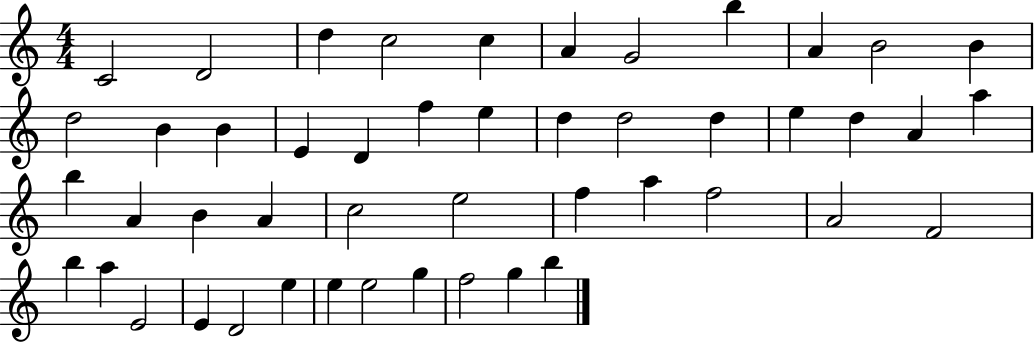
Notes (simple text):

C4/h D4/h D5/q C5/h C5/q A4/q G4/h B5/q A4/q B4/h B4/q D5/h B4/q B4/q E4/q D4/q F5/q E5/q D5/q D5/h D5/q E5/q D5/q A4/q A5/q B5/q A4/q B4/q A4/q C5/h E5/h F5/q A5/q F5/h A4/h F4/h B5/q A5/q E4/h E4/q D4/h E5/q E5/q E5/h G5/q F5/h G5/q B5/q